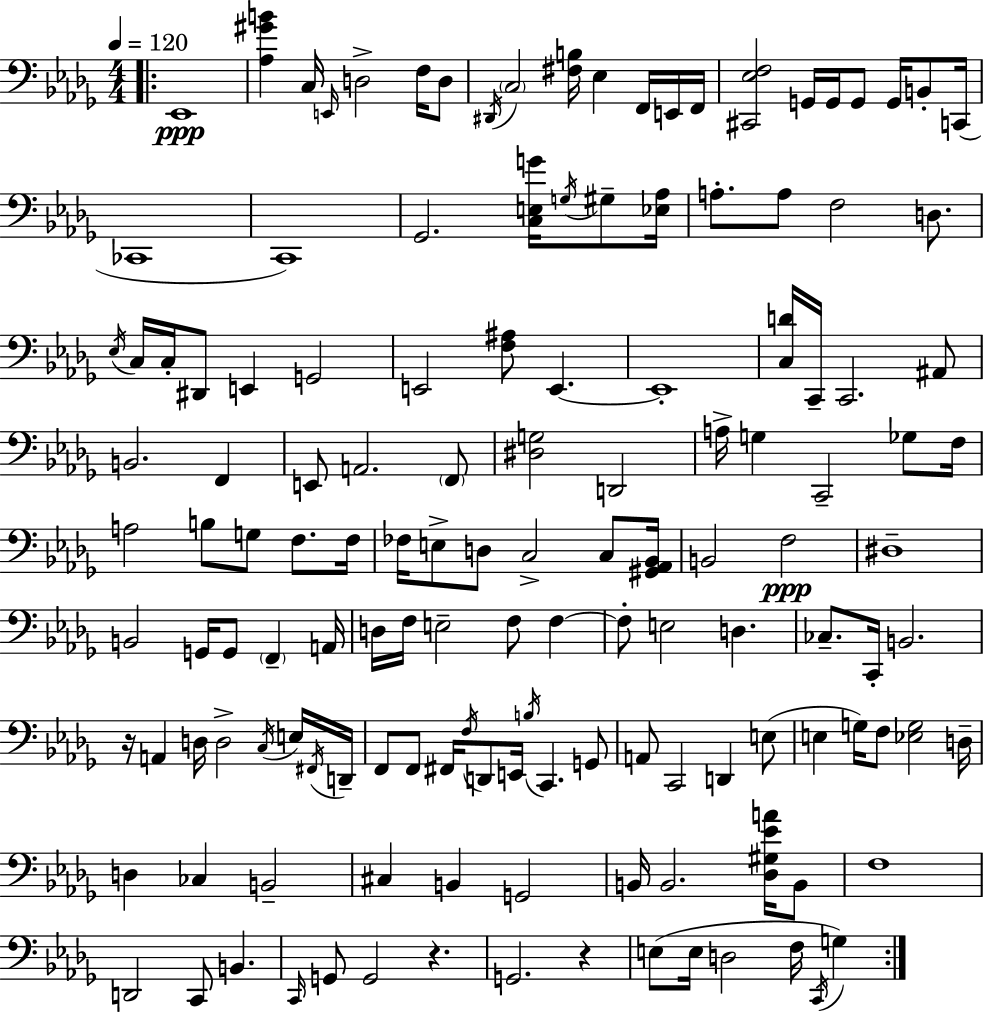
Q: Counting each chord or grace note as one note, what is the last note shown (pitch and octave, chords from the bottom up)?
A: G3